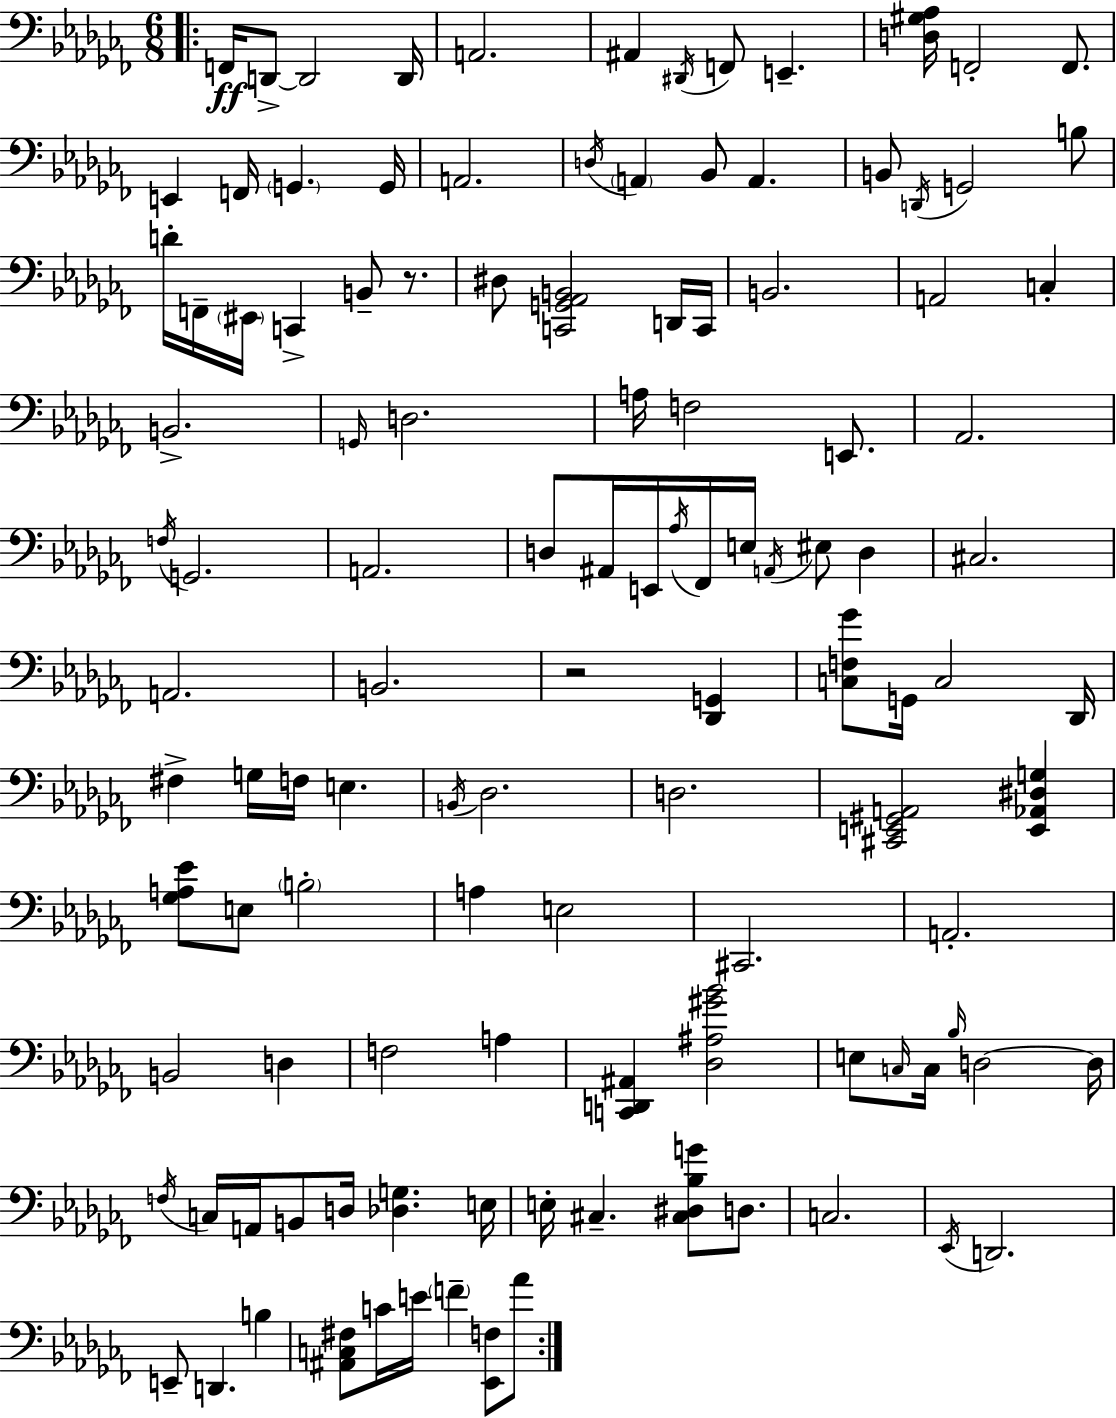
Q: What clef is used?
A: bass